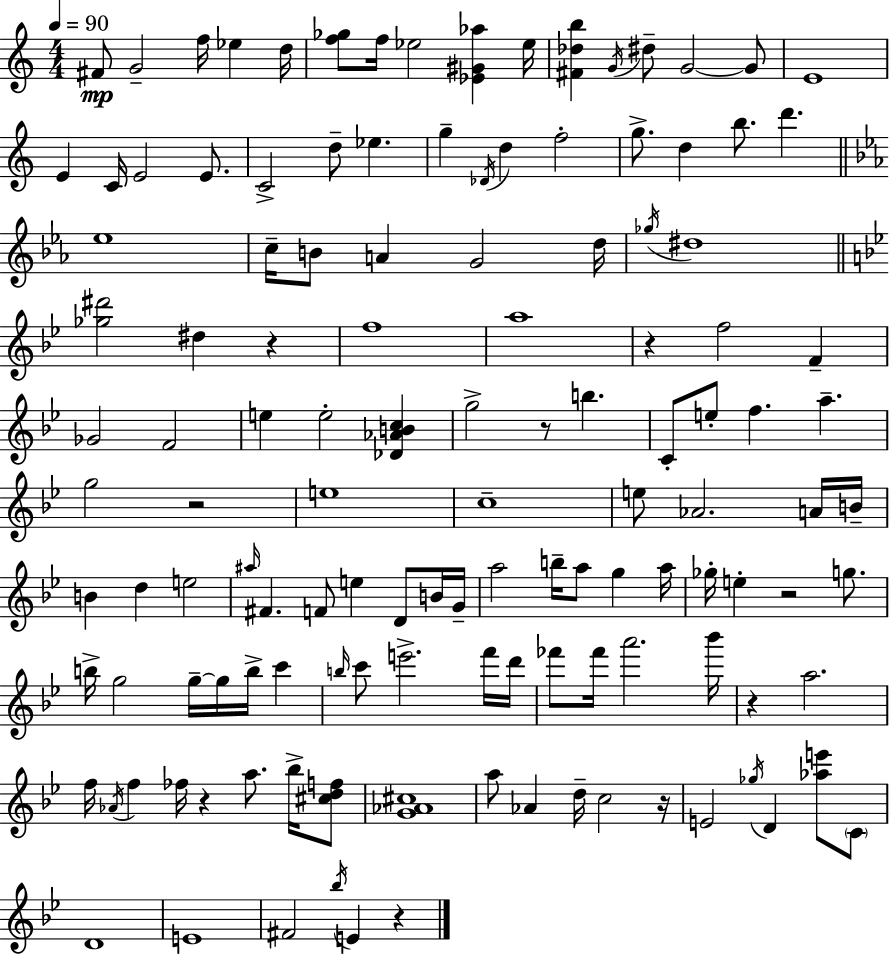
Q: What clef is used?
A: treble